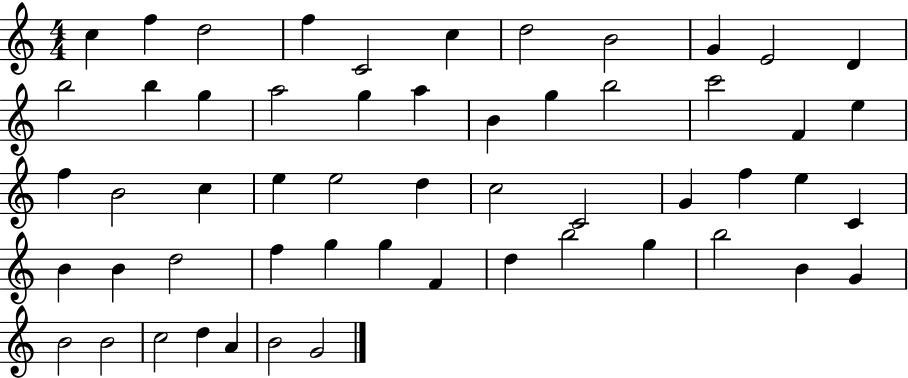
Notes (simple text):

C5/q F5/q D5/h F5/q C4/h C5/q D5/h B4/h G4/q E4/h D4/q B5/h B5/q G5/q A5/h G5/q A5/q B4/q G5/q B5/h C6/h F4/q E5/q F5/q B4/h C5/q E5/q E5/h D5/q C5/h C4/h G4/q F5/q E5/q C4/q B4/q B4/q D5/h F5/q G5/q G5/q F4/q D5/q B5/h G5/q B5/h B4/q G4/q B4/h B4/h C5/h D5/q A4/q B4/h G4/h